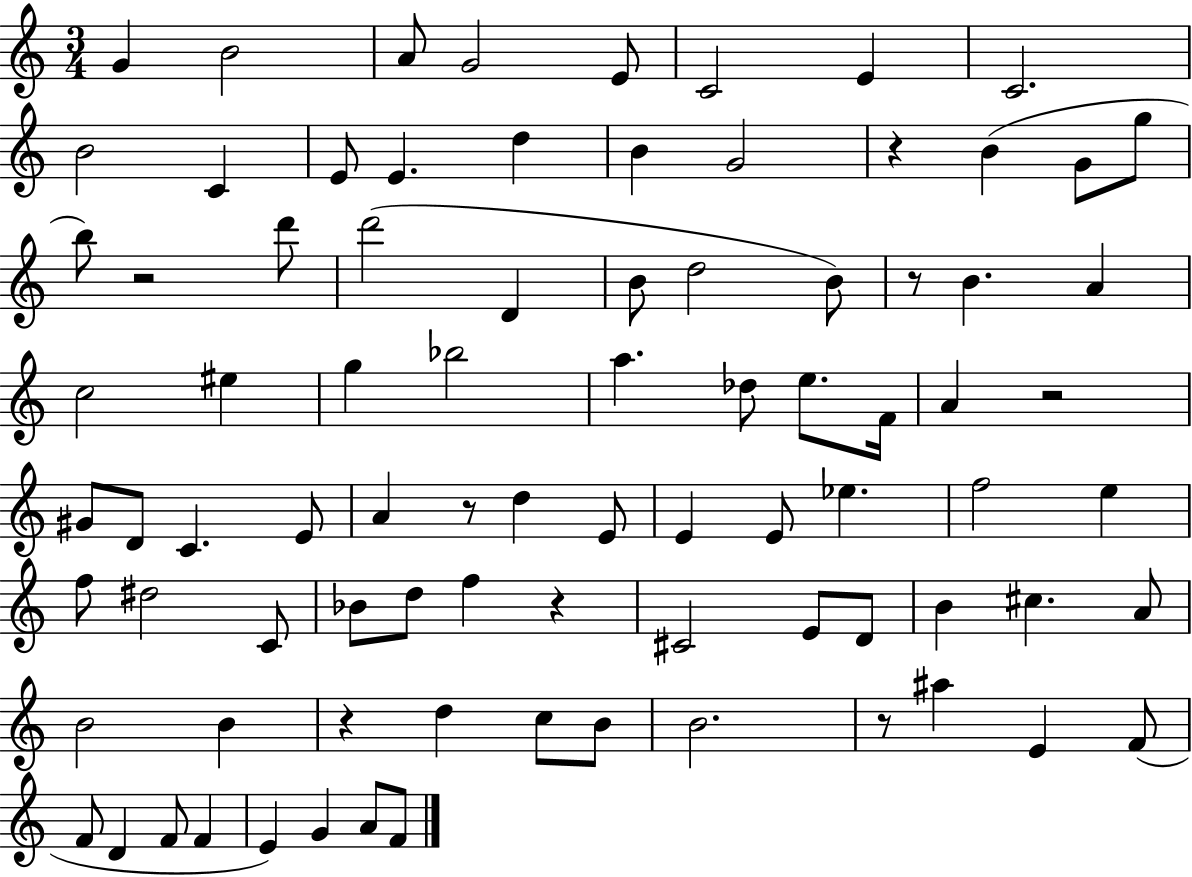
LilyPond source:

{
  \clef treble
  \numericTimeSignature
  \time 3/4
  \key c \major
  g'4 b'2 | a'8 g'2 e'8 | c'2 e'4 | c'2. | \break b'2 c'4 | e'8 e'4. d''4 | b'4 g'2 | r4 b'4( g'8 g''8 | \break b''8) r2 d'''8 | d'''2( d'4 | b'8 d''2 b'8) | r8 b'4. a'4 | \break c''2 eis''4 | g''4 bes''2 | a''4. des''8 e''8. f'16 | a'4 r2 | \break gis'8 d'8 c'4. e'8 | a'4 r8 d''4 e'8 | e'4 e'8 ees''4. | f''2 e''4 | \break f''8 dis''2 c'8 | bes'8 d''8 f''4 r4 | cis'2 e'8 d'8 | b'4 cis''4. a'8 | \break b'2 b'4 | r4 d''4 c''8 b'8 | b'2. | r8 ais''4 e'4 f'8( | \break f'8 d'4 f'8 f'4 | e'4) g'4 a'8 f'8 | \bar "|."
}